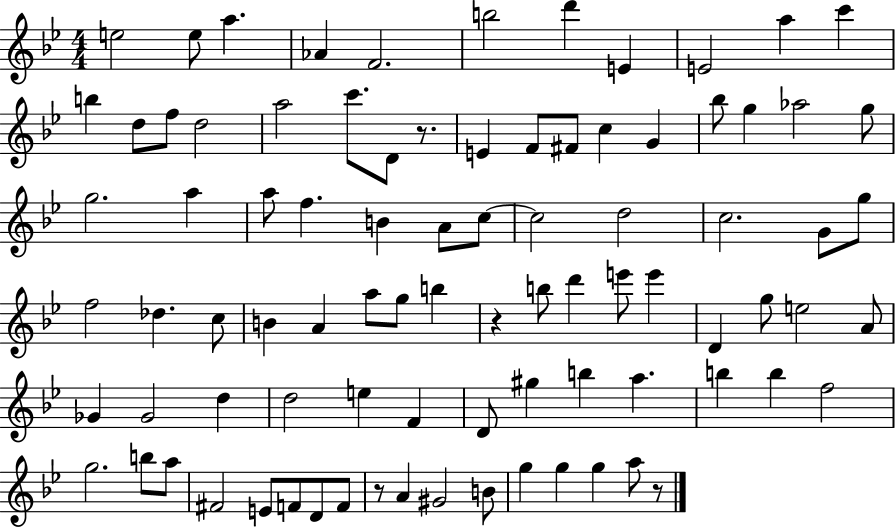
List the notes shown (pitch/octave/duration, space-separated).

E5/h E5/e A5/q. Ab4/q F4/h. B5/h D6/q E4/q E4/h A5/q C6/q B5/q D5/e F5/e D5/h A5/h C6/e. D4/e R/e. E4/q F4/e F#4/e C5/q G4/q Bb5/e G5/q Ab5/h G5/e G5/h. A5/q A5/e F5/q. B4/q A4/e C5/e C5/h D5/h C5/h. G4/e G5/e F5/h Db5/q. C5/e B4/q A4/q A5/e G5/e B5/q R/q B5/e D6/q E6/e E6/q D4/q G5/e E5/h A4/e Gb4/q Gb4/h D5/q D5/h E5/q F4/q D4/e G#5/q B5/q A5/q. B5/q B5/q F5/h G5/h. B5/e A5/e F#4/h E4/e F4/e D4/e F4/e R/e A4/q G#4/h B4/e G5/q G5/q G5/q A5/e R/e